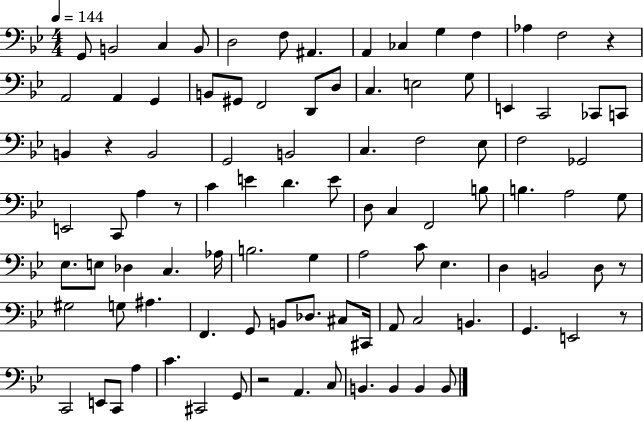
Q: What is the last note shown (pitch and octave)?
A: B2